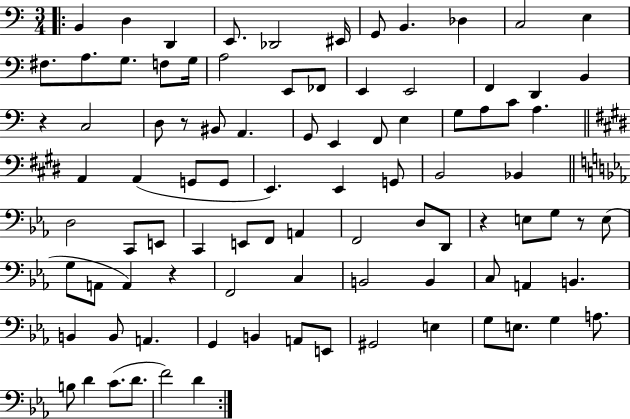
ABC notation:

X:1
T:
M:3/4
L:1/8
K:C clef=bass
|: B,,2 D,2 D,,2 | E,,3/2 _D,,4 ^E,,/2 | G,, B,,3 _D,2 | C,4 E,2 |
^F,3/2 A,3/2 G,3/2 =F, G,/2 | A,4 E,, _F,, | E,,2 E,,4 | F,,2 D,,2 B,,2 |
z2 C,4 | D, z ^B,, A,,3 | G,, E,,2 F,, E,2 | G, A, C A,3 ||
K:E clef=bass
A,,2 (A,,2 =G,, =G,, | E,,3) E,,2 =G,, | B,,4 _B,,2 ||
K:Cm clef=bass
D,4 C,, =E,, | C,,2 =E,, F,, =A,,2 | F,,4 D, D,, | z2 =E, G, z (=E, |
G, =A,, =A,,2) z2 | F,,4 C,2 | =B,,4 =B,,2 | C, =A,,2 =B,,3 |
=B,,2 =B,, =A,,3 | G,,2 =B,,2 =A,, =E,, | ^G,,4 =E,2 | G, =E,3/2 G,2 =A,3/2 |
=B, D2 (C3/2 D3/2 | F4) D2 :|